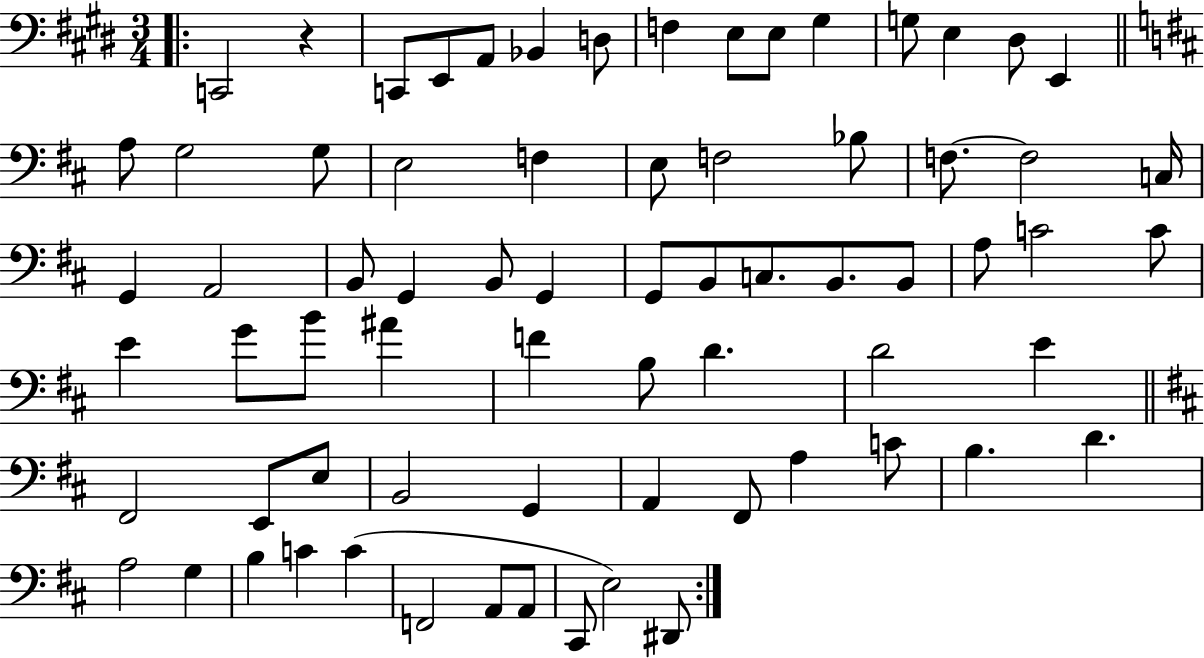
{
  \clef bass
  \numericTimeSignature
  \time 3/4
  \key e \major
  \repeat volta 2 { \bar ".|:" c,2 r4 | c,8 e,8 a,8 bes,4 d8 | f4 e8 e8 gis4 | g8 e4 dis8 e,4 | \break \bar "||" \break \key d \major a8 g2 g8 | e2 f4 | e8 f2 bes8 | f8.~ f2 c16 | \break g,4 a,2 | b,8 g,4 b,8 g,4 | g,8 b,8 c8. b,8. b,8 | a8 c'2 c'8 | \break e'4 g'8 b'8 ais'4 | f'4 b8 d'4. | d'2 e'4 | \bar "||" \break \key d \major fis,2 e,8 e8 | b,2 g,4 | a,4 fis,8 a4 c'8 | b4. d'4. | \break a2 g4 | b4 c'4 c'4( | f,2 a,8 a,8 | cis,8 e2) dis,8 | \break }
}